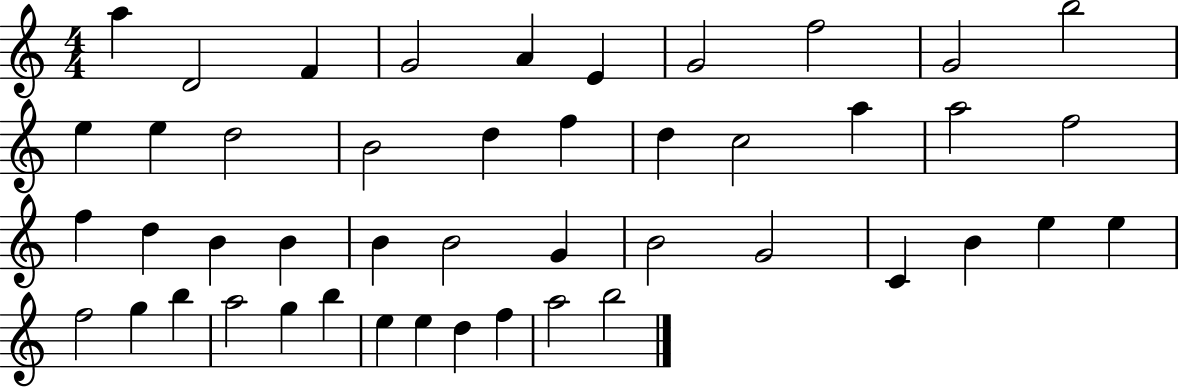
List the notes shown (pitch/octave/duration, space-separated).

A5/q D4/h F4/q G4/h A4/q E4/q G4/h F5/h G4/h B5/h E5/q E5/q D5/h B4/h D5/q F5/q D5/q C5/h A5/q A5/h F5/h F5/q D5/q B4/q B4/q B4/q B4/h G4/q B4/h G4/h C4/q B4/q E5/q E5/q F5/h G5/q B5/q A5/h G5/q B5/q E5/q E5/q D5/q F5/q A5/h B5/h